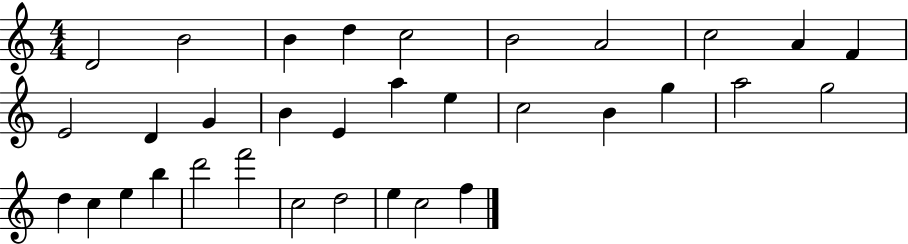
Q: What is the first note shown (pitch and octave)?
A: D4